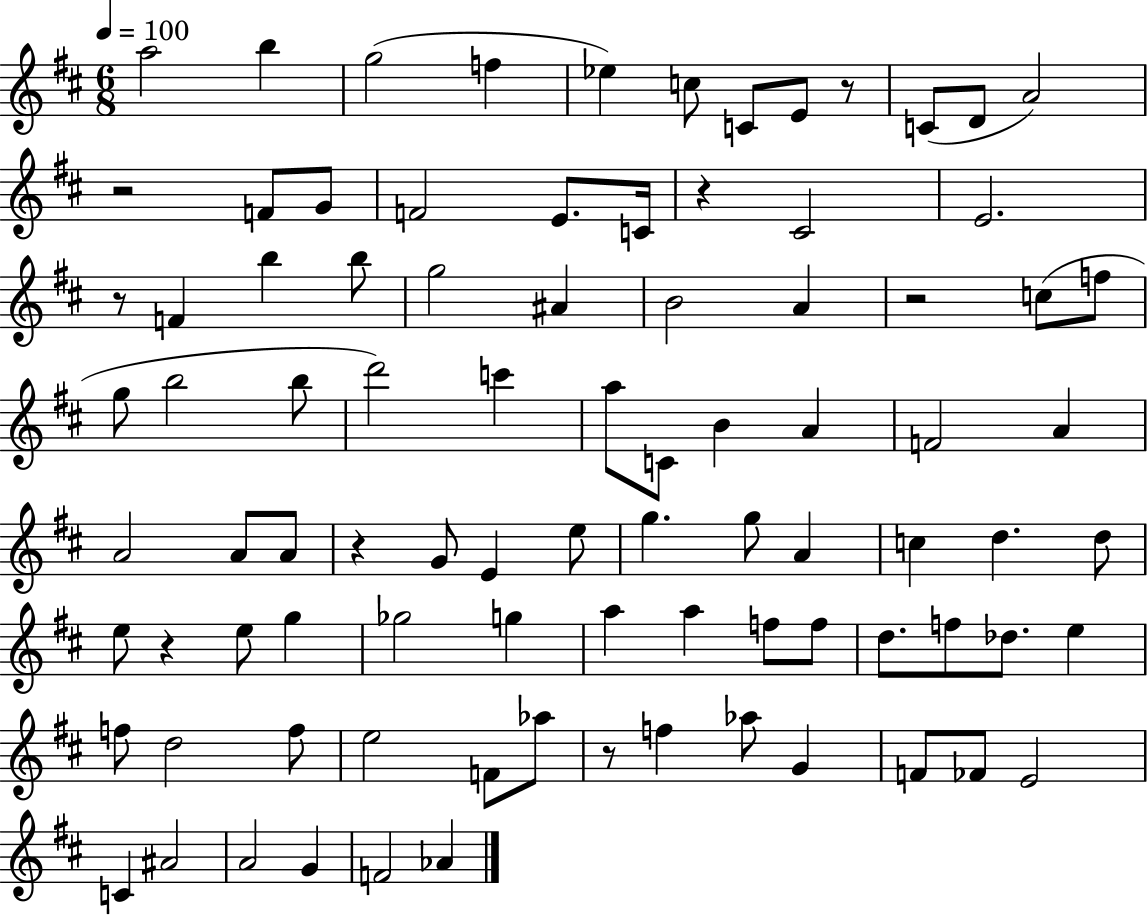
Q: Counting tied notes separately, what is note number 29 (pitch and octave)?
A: B5